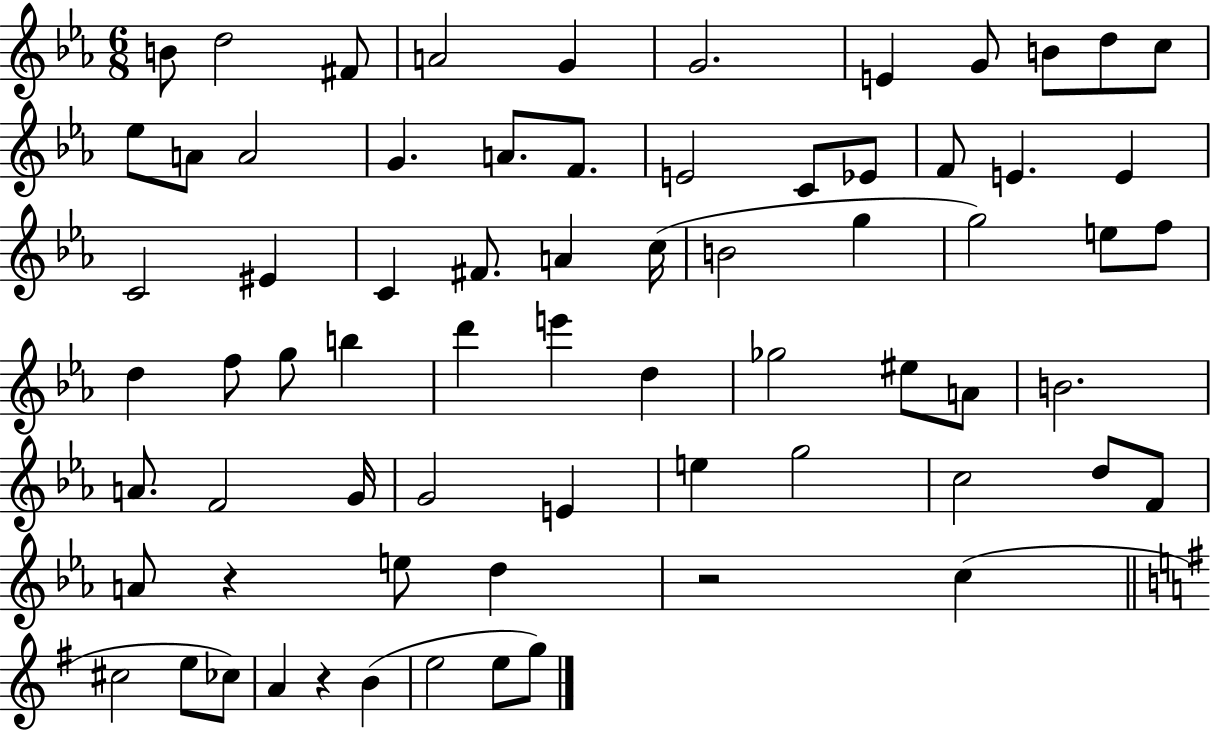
X:1
T:
M:6/8
L:1/8
K:Eb
=B d4 ^F | =A4 G2 | G6 | =E2 G =B d c |
e =A =A4 | G3 =A3/2 F3/2 | =E4 C _E | F =E3 =E2 |
C4 ^E2 | C2 ^F3/2 =A2 (c/2 | =B4 g2 | g4) =e f |
d2 f g =b2 | d'2 =e'2 d2 | _g4 ^e =A | =B6 |
=A3/2 F4 G/2 | G4 =E2 | =e2 g4 | c4 d F |
=A z2 =e d2 | z4 (c2 ||
K:G
^c4 e _c) | A2 z2 (B2 | e4 e g) |]